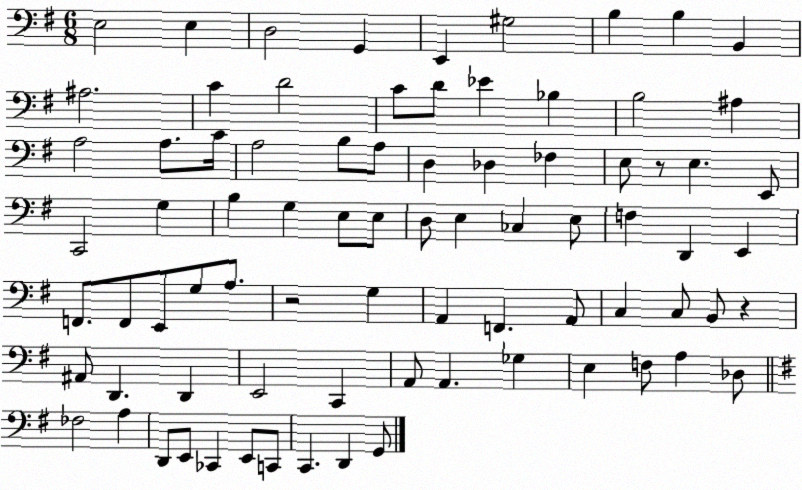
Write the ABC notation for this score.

X:1
T:
M:6/8
L:1/8
K:G clef=bass
E,4 E,2 | D,4 G,,2 | E,,2 ^G,4 | B,2 B,2 B,,2 |
^A,6 | C2 D4 | C D _E2 _B,2 | B,4 ^A,2 |
A,4 A,3/2 C/2 | A,4 B, A, | D,2 _D,2 _F,2 | E, z E,3 E,, |
C,,4 G,2 | B,2 G,2 E, E, | D, E,2 _C,2 E, | =F,2 D,,2 E,,2 |
=F,,3/2 =F,, E,, G, A,3/2 | z4 G,2 | A,,2 =F,,3 A,, | C,2 C, B,, z2 |
^A,, D,,3 D,,2 | E,,4 C,,2 | A,, A,,3 _G,2 | E,2 =F, A,2 _D, ||
K:G clef=bass
_F,4 A,2 | D,, E,, _C,,2 E,, =C,, | C,,3 D,,2 G,, |]